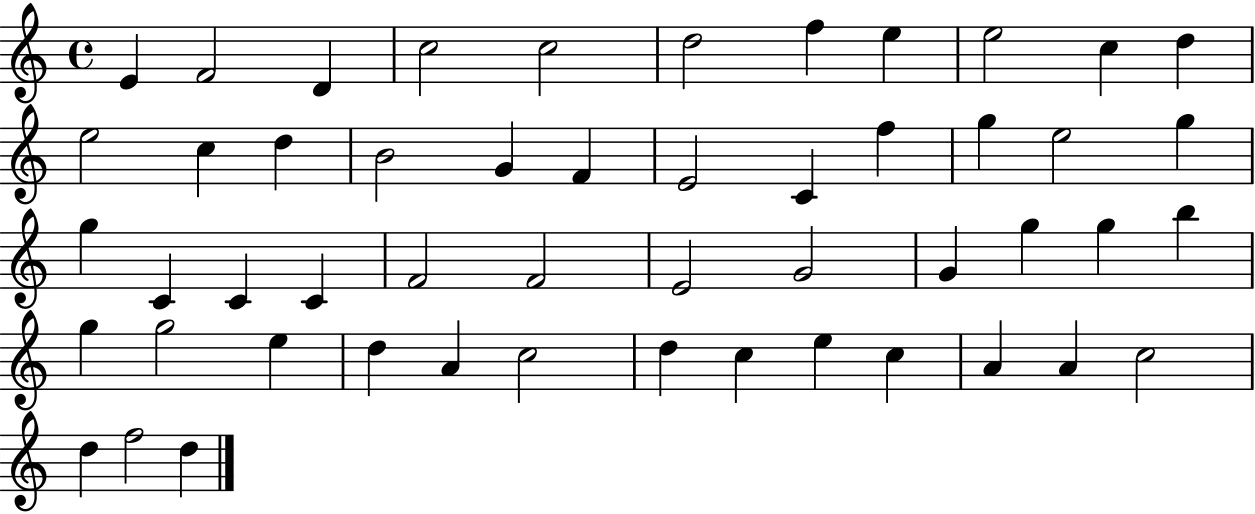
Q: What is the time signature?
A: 4/4